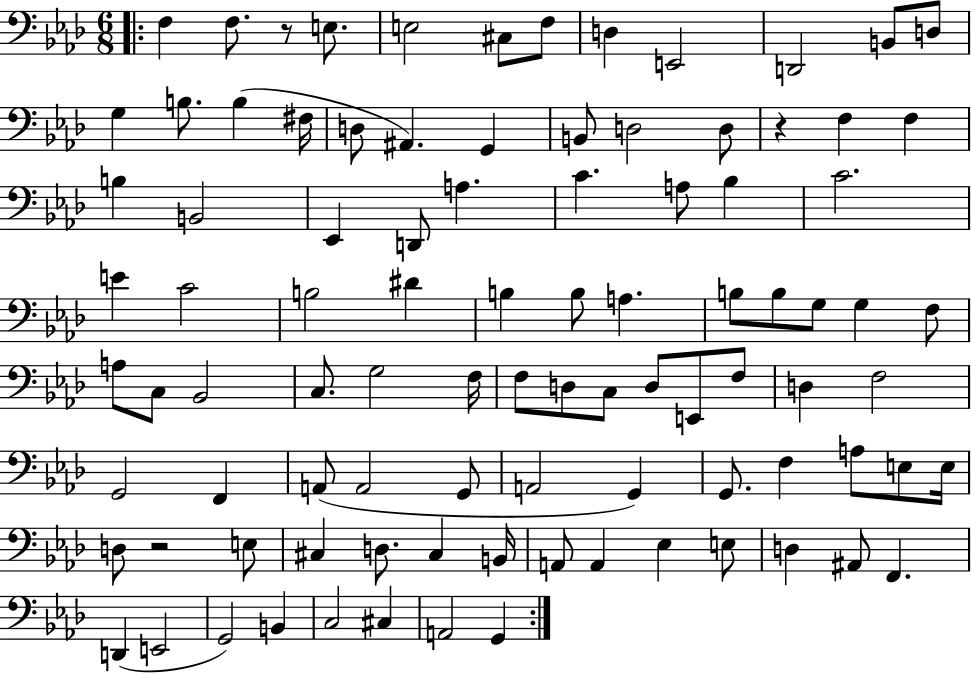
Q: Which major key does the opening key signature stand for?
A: Ab major